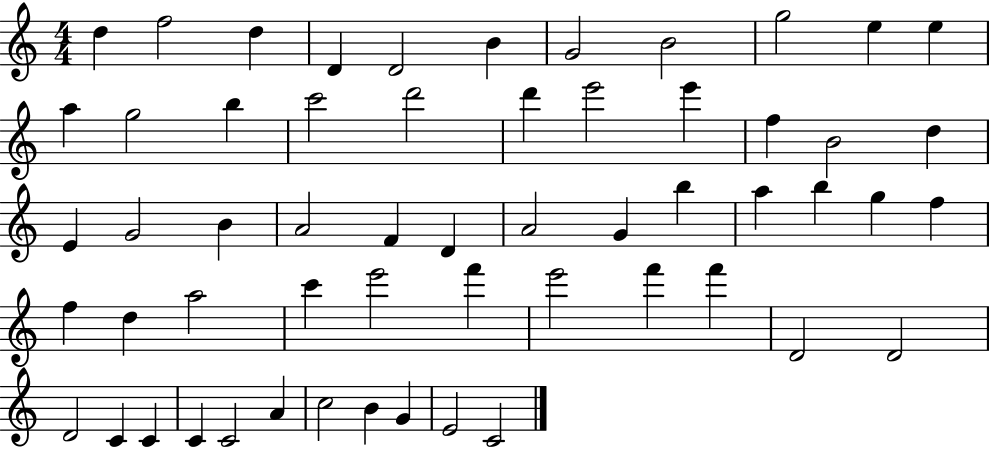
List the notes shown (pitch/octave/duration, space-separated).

D5/q F5/h D5/q D4/q D4/h B4/q G4/h B4/h G5/h E5/q E5/q A5/q G5/h B5/q C6/h D6/h D6/q E6/h E6/q F5/q B4/h D5/q E4/q G4/h B4/q A4/h F4/q D4/q A4/h G4/q B5/q A5/q B5/q G5/q F5/q F5/q D5/q A5/h C6/q E6/h F6/q E6/h F6/q F6/q D4/h D4/h D4/h C4/q C4/q C4/q C4/h A4/q C5/h B4/q G4/q E4/h C4/h